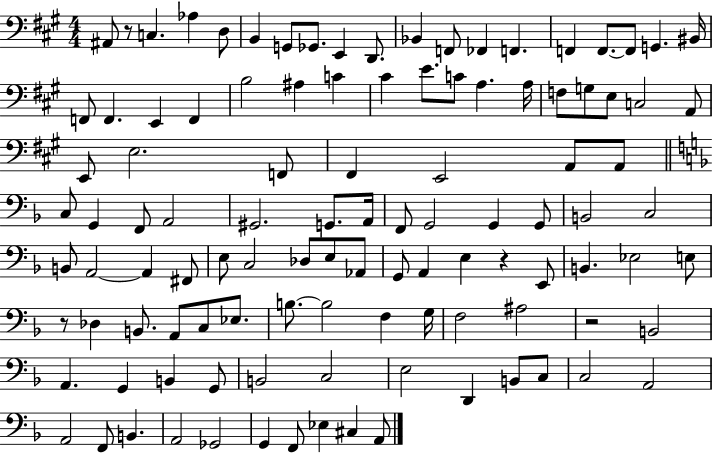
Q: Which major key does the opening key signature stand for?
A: A major